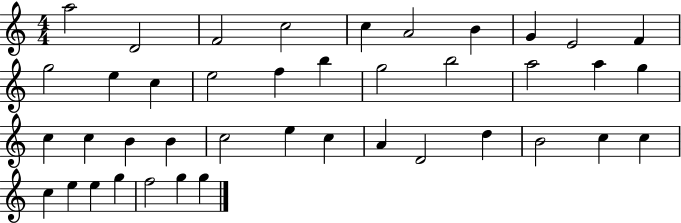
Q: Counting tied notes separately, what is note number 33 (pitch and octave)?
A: C5